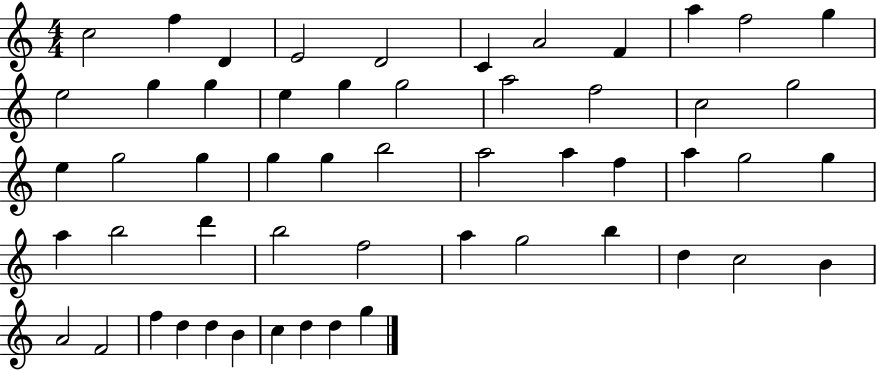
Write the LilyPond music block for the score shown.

{
  \clef treble
  \numericTimeSignature
  \time 4/4
  \key c \major
  c''2 f''4 d'4 | e'2 d'2 | c'4 a'2 f'4 | a''4 f''2 g''4 | \break e''2 g''4 g''4 | e''4 g''4 g''2 | a''2 f''2 | c''2 g''2 | \break e''4 g''2 g''4 | g''4 g''4 b''2 | a''2 a''4 f''4 | a''4 g''2 g''4 | \break a''4 b''2 d'''4 | b''2 f''2 | a''4 g''2 b''4 | d''4 c''2 b'4 | \break a'2 f'2 | f''4 d''4 d''4 b'4 | c''4 d''4 d''4 g''4 | \bar "|."
}